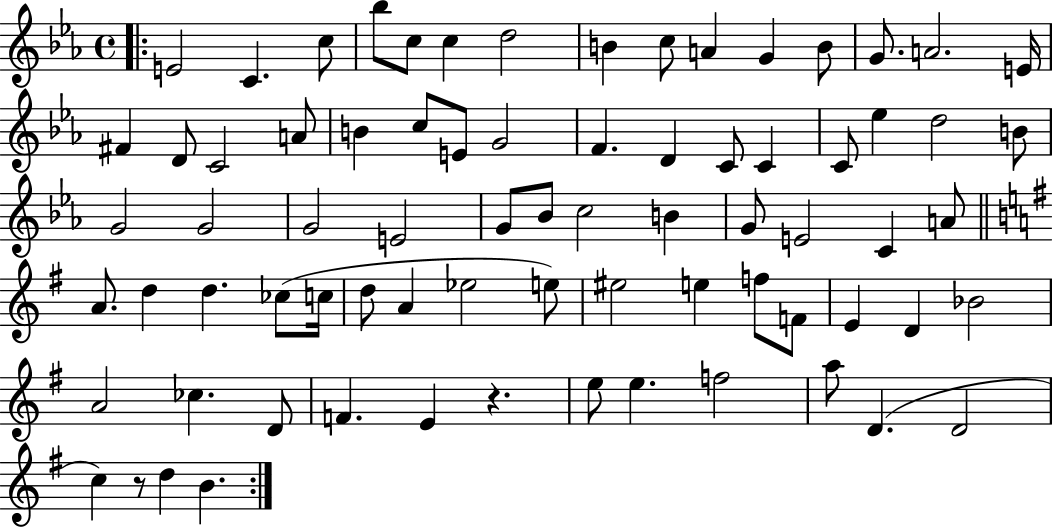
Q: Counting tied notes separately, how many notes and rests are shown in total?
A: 75